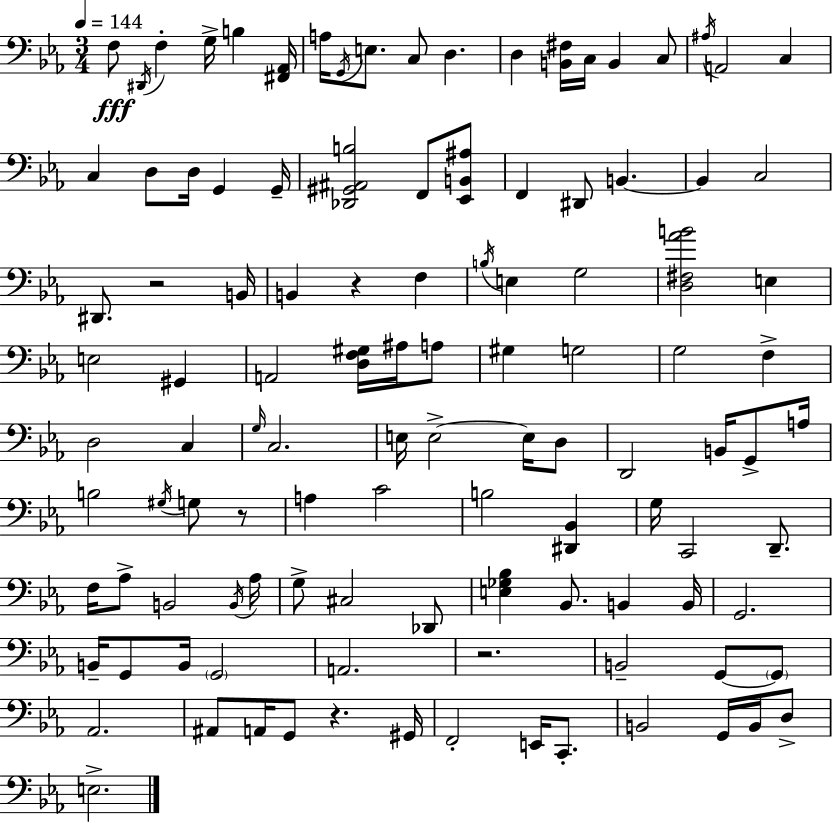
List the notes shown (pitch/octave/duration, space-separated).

F3/e {D#2/s} F3/q G3/s B3/q [F#2,Ab2]/s A3/s {G2/s} E3/e. C3/e D3/q. D3/q [B2,F#3]/s C3/s B2/q C3/e {A#3/s} A2/h C3/q C3/q D3/e D3/s G2/q G2/s [Db2,G#2,A#2,B3]/h F2/e [Eb2,B2,A#3]/e F2/q D#2/e B2/q. B2/q C3/h D#2/e. R/h B2/s B2/q R/q F3/q {B3/s} E3/q G3/h [D3,F#3,Ab4,B4]/h E3/q E3/h G#2/q A2/h [D3,F3,G#3]/s A#3/s A3/e G#3/q G3/h G3/h F3/q D3/h C3/q {G3/s} C3/h. E3/s E3/h E3/s D3/e D2/h B2/s G2/e A3/s B3/h {G#3/s} G3/e R/e A3/q C4/h B3/h [D#2,Bb2]/q G3/s C2/h D2/e. F3/s Ab3/e B2/h {B2/s} Ab3/s G3/e C#3/h Db2/e [E3,Gb3,Bb3]/q Bb2/e. B2/q B2/s G2/h. B2/s G2/e B2/s G2/h A2/h. R/h. B2/h G2/e G2/e Ab2/h. A#2/e A2/s G2/e R/q. G#2/s F2/h E2/s C2/e. B2/h G2/s B2/s D3/e E3/h.